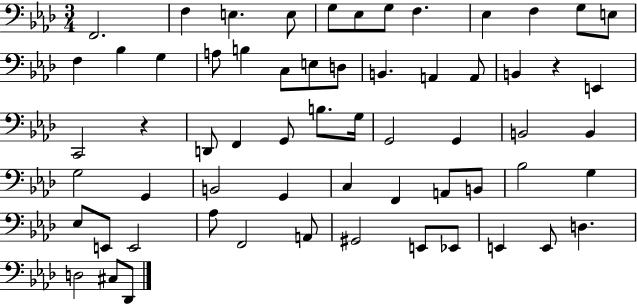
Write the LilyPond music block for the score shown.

{
  \clef bass
  \numericTimeSignature
  \time 3/4
  \key aes \major
  f,2. | f4 e4. e8 | g8 ees8 g8 f4. | ees4 f4 g8 e8 | \break f4 bes4 g4 | a8 b4 c8 e8 d8 | b,4. a,4 a,8 | b,4 r4 e,4 | \break c,2 r4 | d,8 f,4 g,8 b8. g16 | g,2 g,4 | b,2 b,4 | \break g2 g,4 | b,2 g,4 | c4 f,4 a,8 b,8 | bes2 g4 | \break ees8 e,8 e,2 | aes8 f,2 a,8 | gis,2 e,8 ees,8 | e,4 e,8 d4. | \break d2 cis8 des,8 | \bar "|."
}